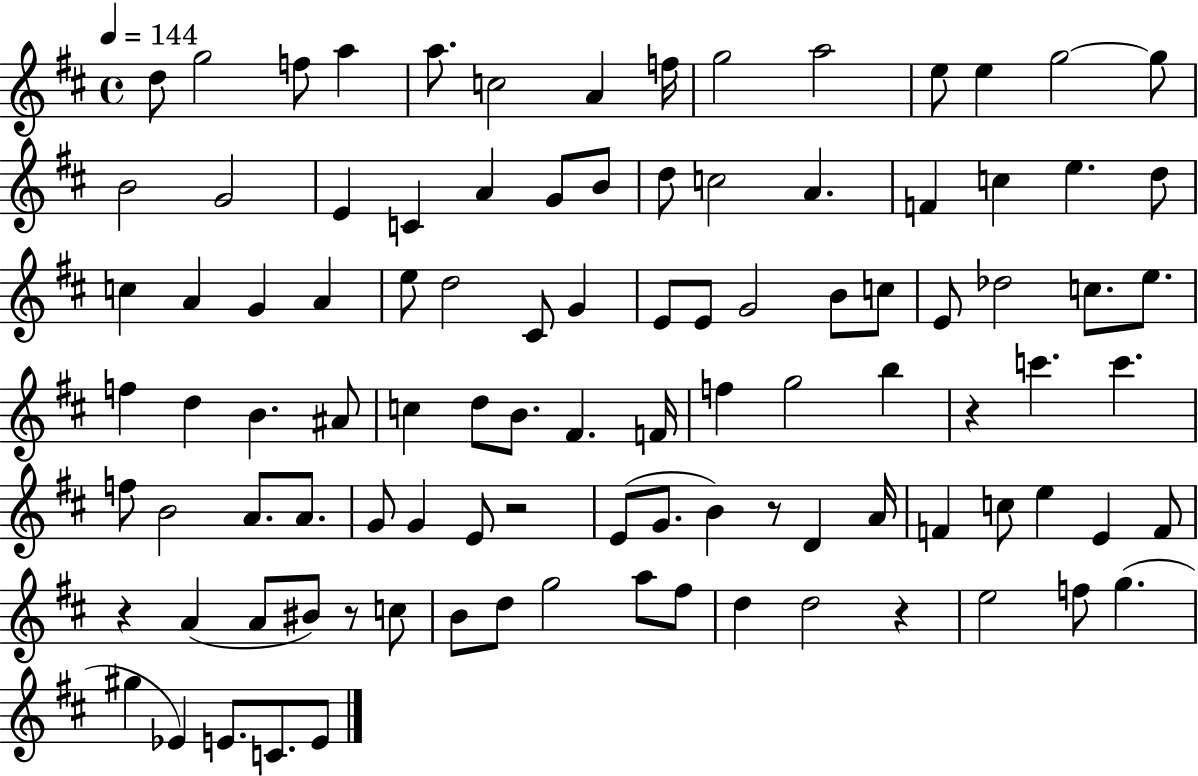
D5/e G5/h F5/e A5/q A5/e. C5/h A4/q F5/s G5/h A5/h E5/e E5/q G5/h G5/e B4/h G4/h E4/q C4/q A4/q G4/e B4/e D5/e C5/h A4/q. F4/q C5/q E5/q. D5/e C5/q A4/q G4/q A4/q E5/e D5/h C#4/e G4/q E4/e E4/e G4/h B4/e C5/e E4/e Db5/h C5/e. E5/e. F5/q D5/q B4/q. A#4/e C5/q D5/e B4/e. F#4/q. F4/s F5/q G5/h B5/q R/q C6/q. C6/q. F5/e B4/h A4/e. A4/e. G4/e G4/q E4/e R/h E4/e G4/e. B4/q R/e D4/q A4/s F4/q C5/e E5/q E4/q F4/e R/q A4/q A4/e B#4/e R/e C5/e B4/e D5/e G5/h A5/e F#5/e D5/q D5/h R/q E5/h F5/e G5/q. G#5/q Eb4/q E4/e. C4/e. E4/e